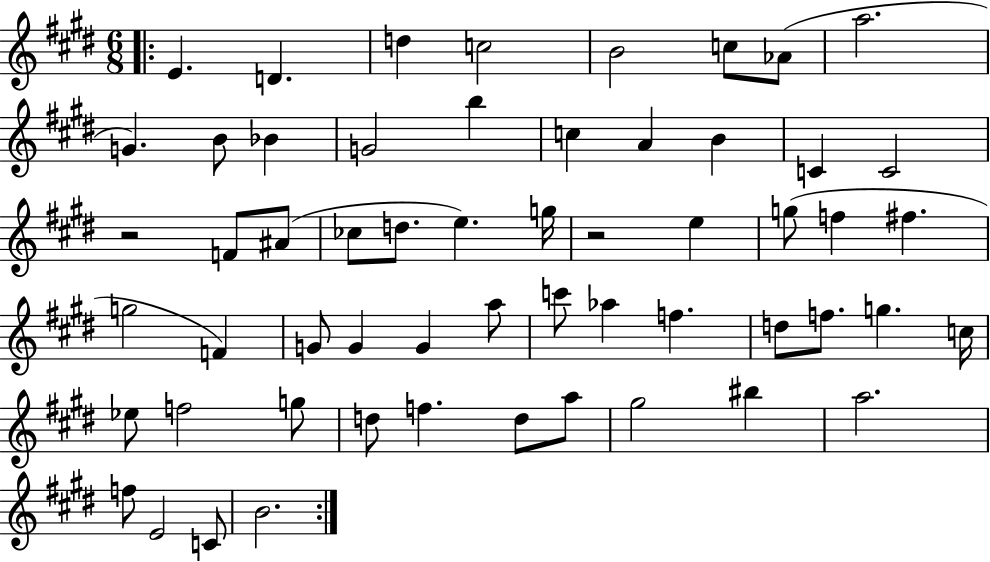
E4/q. D4/q. D5/q C5/h B4/h C5/e Ab4/e A5/h. G4/q. B4/e Bb4/q G4/h B5/q C5/q A4/q B4/q C4/q C4/h R/h F4/e A#4/e Cb5/e D5/e. E5/q. G5/s R/h E5/q G5/e F5/q F#5/q. G5/h F4/q G4/e G4/q G4/q A5/e C6/e Ab5/q F5/q. D5/e F5/e. G5/q. C5/s Eb5/e F5/h G5/e D5/e F5/q. D5/e A5/e G#5/h B#5/q A5/h. F5/e E4/h C4/e B4/h.